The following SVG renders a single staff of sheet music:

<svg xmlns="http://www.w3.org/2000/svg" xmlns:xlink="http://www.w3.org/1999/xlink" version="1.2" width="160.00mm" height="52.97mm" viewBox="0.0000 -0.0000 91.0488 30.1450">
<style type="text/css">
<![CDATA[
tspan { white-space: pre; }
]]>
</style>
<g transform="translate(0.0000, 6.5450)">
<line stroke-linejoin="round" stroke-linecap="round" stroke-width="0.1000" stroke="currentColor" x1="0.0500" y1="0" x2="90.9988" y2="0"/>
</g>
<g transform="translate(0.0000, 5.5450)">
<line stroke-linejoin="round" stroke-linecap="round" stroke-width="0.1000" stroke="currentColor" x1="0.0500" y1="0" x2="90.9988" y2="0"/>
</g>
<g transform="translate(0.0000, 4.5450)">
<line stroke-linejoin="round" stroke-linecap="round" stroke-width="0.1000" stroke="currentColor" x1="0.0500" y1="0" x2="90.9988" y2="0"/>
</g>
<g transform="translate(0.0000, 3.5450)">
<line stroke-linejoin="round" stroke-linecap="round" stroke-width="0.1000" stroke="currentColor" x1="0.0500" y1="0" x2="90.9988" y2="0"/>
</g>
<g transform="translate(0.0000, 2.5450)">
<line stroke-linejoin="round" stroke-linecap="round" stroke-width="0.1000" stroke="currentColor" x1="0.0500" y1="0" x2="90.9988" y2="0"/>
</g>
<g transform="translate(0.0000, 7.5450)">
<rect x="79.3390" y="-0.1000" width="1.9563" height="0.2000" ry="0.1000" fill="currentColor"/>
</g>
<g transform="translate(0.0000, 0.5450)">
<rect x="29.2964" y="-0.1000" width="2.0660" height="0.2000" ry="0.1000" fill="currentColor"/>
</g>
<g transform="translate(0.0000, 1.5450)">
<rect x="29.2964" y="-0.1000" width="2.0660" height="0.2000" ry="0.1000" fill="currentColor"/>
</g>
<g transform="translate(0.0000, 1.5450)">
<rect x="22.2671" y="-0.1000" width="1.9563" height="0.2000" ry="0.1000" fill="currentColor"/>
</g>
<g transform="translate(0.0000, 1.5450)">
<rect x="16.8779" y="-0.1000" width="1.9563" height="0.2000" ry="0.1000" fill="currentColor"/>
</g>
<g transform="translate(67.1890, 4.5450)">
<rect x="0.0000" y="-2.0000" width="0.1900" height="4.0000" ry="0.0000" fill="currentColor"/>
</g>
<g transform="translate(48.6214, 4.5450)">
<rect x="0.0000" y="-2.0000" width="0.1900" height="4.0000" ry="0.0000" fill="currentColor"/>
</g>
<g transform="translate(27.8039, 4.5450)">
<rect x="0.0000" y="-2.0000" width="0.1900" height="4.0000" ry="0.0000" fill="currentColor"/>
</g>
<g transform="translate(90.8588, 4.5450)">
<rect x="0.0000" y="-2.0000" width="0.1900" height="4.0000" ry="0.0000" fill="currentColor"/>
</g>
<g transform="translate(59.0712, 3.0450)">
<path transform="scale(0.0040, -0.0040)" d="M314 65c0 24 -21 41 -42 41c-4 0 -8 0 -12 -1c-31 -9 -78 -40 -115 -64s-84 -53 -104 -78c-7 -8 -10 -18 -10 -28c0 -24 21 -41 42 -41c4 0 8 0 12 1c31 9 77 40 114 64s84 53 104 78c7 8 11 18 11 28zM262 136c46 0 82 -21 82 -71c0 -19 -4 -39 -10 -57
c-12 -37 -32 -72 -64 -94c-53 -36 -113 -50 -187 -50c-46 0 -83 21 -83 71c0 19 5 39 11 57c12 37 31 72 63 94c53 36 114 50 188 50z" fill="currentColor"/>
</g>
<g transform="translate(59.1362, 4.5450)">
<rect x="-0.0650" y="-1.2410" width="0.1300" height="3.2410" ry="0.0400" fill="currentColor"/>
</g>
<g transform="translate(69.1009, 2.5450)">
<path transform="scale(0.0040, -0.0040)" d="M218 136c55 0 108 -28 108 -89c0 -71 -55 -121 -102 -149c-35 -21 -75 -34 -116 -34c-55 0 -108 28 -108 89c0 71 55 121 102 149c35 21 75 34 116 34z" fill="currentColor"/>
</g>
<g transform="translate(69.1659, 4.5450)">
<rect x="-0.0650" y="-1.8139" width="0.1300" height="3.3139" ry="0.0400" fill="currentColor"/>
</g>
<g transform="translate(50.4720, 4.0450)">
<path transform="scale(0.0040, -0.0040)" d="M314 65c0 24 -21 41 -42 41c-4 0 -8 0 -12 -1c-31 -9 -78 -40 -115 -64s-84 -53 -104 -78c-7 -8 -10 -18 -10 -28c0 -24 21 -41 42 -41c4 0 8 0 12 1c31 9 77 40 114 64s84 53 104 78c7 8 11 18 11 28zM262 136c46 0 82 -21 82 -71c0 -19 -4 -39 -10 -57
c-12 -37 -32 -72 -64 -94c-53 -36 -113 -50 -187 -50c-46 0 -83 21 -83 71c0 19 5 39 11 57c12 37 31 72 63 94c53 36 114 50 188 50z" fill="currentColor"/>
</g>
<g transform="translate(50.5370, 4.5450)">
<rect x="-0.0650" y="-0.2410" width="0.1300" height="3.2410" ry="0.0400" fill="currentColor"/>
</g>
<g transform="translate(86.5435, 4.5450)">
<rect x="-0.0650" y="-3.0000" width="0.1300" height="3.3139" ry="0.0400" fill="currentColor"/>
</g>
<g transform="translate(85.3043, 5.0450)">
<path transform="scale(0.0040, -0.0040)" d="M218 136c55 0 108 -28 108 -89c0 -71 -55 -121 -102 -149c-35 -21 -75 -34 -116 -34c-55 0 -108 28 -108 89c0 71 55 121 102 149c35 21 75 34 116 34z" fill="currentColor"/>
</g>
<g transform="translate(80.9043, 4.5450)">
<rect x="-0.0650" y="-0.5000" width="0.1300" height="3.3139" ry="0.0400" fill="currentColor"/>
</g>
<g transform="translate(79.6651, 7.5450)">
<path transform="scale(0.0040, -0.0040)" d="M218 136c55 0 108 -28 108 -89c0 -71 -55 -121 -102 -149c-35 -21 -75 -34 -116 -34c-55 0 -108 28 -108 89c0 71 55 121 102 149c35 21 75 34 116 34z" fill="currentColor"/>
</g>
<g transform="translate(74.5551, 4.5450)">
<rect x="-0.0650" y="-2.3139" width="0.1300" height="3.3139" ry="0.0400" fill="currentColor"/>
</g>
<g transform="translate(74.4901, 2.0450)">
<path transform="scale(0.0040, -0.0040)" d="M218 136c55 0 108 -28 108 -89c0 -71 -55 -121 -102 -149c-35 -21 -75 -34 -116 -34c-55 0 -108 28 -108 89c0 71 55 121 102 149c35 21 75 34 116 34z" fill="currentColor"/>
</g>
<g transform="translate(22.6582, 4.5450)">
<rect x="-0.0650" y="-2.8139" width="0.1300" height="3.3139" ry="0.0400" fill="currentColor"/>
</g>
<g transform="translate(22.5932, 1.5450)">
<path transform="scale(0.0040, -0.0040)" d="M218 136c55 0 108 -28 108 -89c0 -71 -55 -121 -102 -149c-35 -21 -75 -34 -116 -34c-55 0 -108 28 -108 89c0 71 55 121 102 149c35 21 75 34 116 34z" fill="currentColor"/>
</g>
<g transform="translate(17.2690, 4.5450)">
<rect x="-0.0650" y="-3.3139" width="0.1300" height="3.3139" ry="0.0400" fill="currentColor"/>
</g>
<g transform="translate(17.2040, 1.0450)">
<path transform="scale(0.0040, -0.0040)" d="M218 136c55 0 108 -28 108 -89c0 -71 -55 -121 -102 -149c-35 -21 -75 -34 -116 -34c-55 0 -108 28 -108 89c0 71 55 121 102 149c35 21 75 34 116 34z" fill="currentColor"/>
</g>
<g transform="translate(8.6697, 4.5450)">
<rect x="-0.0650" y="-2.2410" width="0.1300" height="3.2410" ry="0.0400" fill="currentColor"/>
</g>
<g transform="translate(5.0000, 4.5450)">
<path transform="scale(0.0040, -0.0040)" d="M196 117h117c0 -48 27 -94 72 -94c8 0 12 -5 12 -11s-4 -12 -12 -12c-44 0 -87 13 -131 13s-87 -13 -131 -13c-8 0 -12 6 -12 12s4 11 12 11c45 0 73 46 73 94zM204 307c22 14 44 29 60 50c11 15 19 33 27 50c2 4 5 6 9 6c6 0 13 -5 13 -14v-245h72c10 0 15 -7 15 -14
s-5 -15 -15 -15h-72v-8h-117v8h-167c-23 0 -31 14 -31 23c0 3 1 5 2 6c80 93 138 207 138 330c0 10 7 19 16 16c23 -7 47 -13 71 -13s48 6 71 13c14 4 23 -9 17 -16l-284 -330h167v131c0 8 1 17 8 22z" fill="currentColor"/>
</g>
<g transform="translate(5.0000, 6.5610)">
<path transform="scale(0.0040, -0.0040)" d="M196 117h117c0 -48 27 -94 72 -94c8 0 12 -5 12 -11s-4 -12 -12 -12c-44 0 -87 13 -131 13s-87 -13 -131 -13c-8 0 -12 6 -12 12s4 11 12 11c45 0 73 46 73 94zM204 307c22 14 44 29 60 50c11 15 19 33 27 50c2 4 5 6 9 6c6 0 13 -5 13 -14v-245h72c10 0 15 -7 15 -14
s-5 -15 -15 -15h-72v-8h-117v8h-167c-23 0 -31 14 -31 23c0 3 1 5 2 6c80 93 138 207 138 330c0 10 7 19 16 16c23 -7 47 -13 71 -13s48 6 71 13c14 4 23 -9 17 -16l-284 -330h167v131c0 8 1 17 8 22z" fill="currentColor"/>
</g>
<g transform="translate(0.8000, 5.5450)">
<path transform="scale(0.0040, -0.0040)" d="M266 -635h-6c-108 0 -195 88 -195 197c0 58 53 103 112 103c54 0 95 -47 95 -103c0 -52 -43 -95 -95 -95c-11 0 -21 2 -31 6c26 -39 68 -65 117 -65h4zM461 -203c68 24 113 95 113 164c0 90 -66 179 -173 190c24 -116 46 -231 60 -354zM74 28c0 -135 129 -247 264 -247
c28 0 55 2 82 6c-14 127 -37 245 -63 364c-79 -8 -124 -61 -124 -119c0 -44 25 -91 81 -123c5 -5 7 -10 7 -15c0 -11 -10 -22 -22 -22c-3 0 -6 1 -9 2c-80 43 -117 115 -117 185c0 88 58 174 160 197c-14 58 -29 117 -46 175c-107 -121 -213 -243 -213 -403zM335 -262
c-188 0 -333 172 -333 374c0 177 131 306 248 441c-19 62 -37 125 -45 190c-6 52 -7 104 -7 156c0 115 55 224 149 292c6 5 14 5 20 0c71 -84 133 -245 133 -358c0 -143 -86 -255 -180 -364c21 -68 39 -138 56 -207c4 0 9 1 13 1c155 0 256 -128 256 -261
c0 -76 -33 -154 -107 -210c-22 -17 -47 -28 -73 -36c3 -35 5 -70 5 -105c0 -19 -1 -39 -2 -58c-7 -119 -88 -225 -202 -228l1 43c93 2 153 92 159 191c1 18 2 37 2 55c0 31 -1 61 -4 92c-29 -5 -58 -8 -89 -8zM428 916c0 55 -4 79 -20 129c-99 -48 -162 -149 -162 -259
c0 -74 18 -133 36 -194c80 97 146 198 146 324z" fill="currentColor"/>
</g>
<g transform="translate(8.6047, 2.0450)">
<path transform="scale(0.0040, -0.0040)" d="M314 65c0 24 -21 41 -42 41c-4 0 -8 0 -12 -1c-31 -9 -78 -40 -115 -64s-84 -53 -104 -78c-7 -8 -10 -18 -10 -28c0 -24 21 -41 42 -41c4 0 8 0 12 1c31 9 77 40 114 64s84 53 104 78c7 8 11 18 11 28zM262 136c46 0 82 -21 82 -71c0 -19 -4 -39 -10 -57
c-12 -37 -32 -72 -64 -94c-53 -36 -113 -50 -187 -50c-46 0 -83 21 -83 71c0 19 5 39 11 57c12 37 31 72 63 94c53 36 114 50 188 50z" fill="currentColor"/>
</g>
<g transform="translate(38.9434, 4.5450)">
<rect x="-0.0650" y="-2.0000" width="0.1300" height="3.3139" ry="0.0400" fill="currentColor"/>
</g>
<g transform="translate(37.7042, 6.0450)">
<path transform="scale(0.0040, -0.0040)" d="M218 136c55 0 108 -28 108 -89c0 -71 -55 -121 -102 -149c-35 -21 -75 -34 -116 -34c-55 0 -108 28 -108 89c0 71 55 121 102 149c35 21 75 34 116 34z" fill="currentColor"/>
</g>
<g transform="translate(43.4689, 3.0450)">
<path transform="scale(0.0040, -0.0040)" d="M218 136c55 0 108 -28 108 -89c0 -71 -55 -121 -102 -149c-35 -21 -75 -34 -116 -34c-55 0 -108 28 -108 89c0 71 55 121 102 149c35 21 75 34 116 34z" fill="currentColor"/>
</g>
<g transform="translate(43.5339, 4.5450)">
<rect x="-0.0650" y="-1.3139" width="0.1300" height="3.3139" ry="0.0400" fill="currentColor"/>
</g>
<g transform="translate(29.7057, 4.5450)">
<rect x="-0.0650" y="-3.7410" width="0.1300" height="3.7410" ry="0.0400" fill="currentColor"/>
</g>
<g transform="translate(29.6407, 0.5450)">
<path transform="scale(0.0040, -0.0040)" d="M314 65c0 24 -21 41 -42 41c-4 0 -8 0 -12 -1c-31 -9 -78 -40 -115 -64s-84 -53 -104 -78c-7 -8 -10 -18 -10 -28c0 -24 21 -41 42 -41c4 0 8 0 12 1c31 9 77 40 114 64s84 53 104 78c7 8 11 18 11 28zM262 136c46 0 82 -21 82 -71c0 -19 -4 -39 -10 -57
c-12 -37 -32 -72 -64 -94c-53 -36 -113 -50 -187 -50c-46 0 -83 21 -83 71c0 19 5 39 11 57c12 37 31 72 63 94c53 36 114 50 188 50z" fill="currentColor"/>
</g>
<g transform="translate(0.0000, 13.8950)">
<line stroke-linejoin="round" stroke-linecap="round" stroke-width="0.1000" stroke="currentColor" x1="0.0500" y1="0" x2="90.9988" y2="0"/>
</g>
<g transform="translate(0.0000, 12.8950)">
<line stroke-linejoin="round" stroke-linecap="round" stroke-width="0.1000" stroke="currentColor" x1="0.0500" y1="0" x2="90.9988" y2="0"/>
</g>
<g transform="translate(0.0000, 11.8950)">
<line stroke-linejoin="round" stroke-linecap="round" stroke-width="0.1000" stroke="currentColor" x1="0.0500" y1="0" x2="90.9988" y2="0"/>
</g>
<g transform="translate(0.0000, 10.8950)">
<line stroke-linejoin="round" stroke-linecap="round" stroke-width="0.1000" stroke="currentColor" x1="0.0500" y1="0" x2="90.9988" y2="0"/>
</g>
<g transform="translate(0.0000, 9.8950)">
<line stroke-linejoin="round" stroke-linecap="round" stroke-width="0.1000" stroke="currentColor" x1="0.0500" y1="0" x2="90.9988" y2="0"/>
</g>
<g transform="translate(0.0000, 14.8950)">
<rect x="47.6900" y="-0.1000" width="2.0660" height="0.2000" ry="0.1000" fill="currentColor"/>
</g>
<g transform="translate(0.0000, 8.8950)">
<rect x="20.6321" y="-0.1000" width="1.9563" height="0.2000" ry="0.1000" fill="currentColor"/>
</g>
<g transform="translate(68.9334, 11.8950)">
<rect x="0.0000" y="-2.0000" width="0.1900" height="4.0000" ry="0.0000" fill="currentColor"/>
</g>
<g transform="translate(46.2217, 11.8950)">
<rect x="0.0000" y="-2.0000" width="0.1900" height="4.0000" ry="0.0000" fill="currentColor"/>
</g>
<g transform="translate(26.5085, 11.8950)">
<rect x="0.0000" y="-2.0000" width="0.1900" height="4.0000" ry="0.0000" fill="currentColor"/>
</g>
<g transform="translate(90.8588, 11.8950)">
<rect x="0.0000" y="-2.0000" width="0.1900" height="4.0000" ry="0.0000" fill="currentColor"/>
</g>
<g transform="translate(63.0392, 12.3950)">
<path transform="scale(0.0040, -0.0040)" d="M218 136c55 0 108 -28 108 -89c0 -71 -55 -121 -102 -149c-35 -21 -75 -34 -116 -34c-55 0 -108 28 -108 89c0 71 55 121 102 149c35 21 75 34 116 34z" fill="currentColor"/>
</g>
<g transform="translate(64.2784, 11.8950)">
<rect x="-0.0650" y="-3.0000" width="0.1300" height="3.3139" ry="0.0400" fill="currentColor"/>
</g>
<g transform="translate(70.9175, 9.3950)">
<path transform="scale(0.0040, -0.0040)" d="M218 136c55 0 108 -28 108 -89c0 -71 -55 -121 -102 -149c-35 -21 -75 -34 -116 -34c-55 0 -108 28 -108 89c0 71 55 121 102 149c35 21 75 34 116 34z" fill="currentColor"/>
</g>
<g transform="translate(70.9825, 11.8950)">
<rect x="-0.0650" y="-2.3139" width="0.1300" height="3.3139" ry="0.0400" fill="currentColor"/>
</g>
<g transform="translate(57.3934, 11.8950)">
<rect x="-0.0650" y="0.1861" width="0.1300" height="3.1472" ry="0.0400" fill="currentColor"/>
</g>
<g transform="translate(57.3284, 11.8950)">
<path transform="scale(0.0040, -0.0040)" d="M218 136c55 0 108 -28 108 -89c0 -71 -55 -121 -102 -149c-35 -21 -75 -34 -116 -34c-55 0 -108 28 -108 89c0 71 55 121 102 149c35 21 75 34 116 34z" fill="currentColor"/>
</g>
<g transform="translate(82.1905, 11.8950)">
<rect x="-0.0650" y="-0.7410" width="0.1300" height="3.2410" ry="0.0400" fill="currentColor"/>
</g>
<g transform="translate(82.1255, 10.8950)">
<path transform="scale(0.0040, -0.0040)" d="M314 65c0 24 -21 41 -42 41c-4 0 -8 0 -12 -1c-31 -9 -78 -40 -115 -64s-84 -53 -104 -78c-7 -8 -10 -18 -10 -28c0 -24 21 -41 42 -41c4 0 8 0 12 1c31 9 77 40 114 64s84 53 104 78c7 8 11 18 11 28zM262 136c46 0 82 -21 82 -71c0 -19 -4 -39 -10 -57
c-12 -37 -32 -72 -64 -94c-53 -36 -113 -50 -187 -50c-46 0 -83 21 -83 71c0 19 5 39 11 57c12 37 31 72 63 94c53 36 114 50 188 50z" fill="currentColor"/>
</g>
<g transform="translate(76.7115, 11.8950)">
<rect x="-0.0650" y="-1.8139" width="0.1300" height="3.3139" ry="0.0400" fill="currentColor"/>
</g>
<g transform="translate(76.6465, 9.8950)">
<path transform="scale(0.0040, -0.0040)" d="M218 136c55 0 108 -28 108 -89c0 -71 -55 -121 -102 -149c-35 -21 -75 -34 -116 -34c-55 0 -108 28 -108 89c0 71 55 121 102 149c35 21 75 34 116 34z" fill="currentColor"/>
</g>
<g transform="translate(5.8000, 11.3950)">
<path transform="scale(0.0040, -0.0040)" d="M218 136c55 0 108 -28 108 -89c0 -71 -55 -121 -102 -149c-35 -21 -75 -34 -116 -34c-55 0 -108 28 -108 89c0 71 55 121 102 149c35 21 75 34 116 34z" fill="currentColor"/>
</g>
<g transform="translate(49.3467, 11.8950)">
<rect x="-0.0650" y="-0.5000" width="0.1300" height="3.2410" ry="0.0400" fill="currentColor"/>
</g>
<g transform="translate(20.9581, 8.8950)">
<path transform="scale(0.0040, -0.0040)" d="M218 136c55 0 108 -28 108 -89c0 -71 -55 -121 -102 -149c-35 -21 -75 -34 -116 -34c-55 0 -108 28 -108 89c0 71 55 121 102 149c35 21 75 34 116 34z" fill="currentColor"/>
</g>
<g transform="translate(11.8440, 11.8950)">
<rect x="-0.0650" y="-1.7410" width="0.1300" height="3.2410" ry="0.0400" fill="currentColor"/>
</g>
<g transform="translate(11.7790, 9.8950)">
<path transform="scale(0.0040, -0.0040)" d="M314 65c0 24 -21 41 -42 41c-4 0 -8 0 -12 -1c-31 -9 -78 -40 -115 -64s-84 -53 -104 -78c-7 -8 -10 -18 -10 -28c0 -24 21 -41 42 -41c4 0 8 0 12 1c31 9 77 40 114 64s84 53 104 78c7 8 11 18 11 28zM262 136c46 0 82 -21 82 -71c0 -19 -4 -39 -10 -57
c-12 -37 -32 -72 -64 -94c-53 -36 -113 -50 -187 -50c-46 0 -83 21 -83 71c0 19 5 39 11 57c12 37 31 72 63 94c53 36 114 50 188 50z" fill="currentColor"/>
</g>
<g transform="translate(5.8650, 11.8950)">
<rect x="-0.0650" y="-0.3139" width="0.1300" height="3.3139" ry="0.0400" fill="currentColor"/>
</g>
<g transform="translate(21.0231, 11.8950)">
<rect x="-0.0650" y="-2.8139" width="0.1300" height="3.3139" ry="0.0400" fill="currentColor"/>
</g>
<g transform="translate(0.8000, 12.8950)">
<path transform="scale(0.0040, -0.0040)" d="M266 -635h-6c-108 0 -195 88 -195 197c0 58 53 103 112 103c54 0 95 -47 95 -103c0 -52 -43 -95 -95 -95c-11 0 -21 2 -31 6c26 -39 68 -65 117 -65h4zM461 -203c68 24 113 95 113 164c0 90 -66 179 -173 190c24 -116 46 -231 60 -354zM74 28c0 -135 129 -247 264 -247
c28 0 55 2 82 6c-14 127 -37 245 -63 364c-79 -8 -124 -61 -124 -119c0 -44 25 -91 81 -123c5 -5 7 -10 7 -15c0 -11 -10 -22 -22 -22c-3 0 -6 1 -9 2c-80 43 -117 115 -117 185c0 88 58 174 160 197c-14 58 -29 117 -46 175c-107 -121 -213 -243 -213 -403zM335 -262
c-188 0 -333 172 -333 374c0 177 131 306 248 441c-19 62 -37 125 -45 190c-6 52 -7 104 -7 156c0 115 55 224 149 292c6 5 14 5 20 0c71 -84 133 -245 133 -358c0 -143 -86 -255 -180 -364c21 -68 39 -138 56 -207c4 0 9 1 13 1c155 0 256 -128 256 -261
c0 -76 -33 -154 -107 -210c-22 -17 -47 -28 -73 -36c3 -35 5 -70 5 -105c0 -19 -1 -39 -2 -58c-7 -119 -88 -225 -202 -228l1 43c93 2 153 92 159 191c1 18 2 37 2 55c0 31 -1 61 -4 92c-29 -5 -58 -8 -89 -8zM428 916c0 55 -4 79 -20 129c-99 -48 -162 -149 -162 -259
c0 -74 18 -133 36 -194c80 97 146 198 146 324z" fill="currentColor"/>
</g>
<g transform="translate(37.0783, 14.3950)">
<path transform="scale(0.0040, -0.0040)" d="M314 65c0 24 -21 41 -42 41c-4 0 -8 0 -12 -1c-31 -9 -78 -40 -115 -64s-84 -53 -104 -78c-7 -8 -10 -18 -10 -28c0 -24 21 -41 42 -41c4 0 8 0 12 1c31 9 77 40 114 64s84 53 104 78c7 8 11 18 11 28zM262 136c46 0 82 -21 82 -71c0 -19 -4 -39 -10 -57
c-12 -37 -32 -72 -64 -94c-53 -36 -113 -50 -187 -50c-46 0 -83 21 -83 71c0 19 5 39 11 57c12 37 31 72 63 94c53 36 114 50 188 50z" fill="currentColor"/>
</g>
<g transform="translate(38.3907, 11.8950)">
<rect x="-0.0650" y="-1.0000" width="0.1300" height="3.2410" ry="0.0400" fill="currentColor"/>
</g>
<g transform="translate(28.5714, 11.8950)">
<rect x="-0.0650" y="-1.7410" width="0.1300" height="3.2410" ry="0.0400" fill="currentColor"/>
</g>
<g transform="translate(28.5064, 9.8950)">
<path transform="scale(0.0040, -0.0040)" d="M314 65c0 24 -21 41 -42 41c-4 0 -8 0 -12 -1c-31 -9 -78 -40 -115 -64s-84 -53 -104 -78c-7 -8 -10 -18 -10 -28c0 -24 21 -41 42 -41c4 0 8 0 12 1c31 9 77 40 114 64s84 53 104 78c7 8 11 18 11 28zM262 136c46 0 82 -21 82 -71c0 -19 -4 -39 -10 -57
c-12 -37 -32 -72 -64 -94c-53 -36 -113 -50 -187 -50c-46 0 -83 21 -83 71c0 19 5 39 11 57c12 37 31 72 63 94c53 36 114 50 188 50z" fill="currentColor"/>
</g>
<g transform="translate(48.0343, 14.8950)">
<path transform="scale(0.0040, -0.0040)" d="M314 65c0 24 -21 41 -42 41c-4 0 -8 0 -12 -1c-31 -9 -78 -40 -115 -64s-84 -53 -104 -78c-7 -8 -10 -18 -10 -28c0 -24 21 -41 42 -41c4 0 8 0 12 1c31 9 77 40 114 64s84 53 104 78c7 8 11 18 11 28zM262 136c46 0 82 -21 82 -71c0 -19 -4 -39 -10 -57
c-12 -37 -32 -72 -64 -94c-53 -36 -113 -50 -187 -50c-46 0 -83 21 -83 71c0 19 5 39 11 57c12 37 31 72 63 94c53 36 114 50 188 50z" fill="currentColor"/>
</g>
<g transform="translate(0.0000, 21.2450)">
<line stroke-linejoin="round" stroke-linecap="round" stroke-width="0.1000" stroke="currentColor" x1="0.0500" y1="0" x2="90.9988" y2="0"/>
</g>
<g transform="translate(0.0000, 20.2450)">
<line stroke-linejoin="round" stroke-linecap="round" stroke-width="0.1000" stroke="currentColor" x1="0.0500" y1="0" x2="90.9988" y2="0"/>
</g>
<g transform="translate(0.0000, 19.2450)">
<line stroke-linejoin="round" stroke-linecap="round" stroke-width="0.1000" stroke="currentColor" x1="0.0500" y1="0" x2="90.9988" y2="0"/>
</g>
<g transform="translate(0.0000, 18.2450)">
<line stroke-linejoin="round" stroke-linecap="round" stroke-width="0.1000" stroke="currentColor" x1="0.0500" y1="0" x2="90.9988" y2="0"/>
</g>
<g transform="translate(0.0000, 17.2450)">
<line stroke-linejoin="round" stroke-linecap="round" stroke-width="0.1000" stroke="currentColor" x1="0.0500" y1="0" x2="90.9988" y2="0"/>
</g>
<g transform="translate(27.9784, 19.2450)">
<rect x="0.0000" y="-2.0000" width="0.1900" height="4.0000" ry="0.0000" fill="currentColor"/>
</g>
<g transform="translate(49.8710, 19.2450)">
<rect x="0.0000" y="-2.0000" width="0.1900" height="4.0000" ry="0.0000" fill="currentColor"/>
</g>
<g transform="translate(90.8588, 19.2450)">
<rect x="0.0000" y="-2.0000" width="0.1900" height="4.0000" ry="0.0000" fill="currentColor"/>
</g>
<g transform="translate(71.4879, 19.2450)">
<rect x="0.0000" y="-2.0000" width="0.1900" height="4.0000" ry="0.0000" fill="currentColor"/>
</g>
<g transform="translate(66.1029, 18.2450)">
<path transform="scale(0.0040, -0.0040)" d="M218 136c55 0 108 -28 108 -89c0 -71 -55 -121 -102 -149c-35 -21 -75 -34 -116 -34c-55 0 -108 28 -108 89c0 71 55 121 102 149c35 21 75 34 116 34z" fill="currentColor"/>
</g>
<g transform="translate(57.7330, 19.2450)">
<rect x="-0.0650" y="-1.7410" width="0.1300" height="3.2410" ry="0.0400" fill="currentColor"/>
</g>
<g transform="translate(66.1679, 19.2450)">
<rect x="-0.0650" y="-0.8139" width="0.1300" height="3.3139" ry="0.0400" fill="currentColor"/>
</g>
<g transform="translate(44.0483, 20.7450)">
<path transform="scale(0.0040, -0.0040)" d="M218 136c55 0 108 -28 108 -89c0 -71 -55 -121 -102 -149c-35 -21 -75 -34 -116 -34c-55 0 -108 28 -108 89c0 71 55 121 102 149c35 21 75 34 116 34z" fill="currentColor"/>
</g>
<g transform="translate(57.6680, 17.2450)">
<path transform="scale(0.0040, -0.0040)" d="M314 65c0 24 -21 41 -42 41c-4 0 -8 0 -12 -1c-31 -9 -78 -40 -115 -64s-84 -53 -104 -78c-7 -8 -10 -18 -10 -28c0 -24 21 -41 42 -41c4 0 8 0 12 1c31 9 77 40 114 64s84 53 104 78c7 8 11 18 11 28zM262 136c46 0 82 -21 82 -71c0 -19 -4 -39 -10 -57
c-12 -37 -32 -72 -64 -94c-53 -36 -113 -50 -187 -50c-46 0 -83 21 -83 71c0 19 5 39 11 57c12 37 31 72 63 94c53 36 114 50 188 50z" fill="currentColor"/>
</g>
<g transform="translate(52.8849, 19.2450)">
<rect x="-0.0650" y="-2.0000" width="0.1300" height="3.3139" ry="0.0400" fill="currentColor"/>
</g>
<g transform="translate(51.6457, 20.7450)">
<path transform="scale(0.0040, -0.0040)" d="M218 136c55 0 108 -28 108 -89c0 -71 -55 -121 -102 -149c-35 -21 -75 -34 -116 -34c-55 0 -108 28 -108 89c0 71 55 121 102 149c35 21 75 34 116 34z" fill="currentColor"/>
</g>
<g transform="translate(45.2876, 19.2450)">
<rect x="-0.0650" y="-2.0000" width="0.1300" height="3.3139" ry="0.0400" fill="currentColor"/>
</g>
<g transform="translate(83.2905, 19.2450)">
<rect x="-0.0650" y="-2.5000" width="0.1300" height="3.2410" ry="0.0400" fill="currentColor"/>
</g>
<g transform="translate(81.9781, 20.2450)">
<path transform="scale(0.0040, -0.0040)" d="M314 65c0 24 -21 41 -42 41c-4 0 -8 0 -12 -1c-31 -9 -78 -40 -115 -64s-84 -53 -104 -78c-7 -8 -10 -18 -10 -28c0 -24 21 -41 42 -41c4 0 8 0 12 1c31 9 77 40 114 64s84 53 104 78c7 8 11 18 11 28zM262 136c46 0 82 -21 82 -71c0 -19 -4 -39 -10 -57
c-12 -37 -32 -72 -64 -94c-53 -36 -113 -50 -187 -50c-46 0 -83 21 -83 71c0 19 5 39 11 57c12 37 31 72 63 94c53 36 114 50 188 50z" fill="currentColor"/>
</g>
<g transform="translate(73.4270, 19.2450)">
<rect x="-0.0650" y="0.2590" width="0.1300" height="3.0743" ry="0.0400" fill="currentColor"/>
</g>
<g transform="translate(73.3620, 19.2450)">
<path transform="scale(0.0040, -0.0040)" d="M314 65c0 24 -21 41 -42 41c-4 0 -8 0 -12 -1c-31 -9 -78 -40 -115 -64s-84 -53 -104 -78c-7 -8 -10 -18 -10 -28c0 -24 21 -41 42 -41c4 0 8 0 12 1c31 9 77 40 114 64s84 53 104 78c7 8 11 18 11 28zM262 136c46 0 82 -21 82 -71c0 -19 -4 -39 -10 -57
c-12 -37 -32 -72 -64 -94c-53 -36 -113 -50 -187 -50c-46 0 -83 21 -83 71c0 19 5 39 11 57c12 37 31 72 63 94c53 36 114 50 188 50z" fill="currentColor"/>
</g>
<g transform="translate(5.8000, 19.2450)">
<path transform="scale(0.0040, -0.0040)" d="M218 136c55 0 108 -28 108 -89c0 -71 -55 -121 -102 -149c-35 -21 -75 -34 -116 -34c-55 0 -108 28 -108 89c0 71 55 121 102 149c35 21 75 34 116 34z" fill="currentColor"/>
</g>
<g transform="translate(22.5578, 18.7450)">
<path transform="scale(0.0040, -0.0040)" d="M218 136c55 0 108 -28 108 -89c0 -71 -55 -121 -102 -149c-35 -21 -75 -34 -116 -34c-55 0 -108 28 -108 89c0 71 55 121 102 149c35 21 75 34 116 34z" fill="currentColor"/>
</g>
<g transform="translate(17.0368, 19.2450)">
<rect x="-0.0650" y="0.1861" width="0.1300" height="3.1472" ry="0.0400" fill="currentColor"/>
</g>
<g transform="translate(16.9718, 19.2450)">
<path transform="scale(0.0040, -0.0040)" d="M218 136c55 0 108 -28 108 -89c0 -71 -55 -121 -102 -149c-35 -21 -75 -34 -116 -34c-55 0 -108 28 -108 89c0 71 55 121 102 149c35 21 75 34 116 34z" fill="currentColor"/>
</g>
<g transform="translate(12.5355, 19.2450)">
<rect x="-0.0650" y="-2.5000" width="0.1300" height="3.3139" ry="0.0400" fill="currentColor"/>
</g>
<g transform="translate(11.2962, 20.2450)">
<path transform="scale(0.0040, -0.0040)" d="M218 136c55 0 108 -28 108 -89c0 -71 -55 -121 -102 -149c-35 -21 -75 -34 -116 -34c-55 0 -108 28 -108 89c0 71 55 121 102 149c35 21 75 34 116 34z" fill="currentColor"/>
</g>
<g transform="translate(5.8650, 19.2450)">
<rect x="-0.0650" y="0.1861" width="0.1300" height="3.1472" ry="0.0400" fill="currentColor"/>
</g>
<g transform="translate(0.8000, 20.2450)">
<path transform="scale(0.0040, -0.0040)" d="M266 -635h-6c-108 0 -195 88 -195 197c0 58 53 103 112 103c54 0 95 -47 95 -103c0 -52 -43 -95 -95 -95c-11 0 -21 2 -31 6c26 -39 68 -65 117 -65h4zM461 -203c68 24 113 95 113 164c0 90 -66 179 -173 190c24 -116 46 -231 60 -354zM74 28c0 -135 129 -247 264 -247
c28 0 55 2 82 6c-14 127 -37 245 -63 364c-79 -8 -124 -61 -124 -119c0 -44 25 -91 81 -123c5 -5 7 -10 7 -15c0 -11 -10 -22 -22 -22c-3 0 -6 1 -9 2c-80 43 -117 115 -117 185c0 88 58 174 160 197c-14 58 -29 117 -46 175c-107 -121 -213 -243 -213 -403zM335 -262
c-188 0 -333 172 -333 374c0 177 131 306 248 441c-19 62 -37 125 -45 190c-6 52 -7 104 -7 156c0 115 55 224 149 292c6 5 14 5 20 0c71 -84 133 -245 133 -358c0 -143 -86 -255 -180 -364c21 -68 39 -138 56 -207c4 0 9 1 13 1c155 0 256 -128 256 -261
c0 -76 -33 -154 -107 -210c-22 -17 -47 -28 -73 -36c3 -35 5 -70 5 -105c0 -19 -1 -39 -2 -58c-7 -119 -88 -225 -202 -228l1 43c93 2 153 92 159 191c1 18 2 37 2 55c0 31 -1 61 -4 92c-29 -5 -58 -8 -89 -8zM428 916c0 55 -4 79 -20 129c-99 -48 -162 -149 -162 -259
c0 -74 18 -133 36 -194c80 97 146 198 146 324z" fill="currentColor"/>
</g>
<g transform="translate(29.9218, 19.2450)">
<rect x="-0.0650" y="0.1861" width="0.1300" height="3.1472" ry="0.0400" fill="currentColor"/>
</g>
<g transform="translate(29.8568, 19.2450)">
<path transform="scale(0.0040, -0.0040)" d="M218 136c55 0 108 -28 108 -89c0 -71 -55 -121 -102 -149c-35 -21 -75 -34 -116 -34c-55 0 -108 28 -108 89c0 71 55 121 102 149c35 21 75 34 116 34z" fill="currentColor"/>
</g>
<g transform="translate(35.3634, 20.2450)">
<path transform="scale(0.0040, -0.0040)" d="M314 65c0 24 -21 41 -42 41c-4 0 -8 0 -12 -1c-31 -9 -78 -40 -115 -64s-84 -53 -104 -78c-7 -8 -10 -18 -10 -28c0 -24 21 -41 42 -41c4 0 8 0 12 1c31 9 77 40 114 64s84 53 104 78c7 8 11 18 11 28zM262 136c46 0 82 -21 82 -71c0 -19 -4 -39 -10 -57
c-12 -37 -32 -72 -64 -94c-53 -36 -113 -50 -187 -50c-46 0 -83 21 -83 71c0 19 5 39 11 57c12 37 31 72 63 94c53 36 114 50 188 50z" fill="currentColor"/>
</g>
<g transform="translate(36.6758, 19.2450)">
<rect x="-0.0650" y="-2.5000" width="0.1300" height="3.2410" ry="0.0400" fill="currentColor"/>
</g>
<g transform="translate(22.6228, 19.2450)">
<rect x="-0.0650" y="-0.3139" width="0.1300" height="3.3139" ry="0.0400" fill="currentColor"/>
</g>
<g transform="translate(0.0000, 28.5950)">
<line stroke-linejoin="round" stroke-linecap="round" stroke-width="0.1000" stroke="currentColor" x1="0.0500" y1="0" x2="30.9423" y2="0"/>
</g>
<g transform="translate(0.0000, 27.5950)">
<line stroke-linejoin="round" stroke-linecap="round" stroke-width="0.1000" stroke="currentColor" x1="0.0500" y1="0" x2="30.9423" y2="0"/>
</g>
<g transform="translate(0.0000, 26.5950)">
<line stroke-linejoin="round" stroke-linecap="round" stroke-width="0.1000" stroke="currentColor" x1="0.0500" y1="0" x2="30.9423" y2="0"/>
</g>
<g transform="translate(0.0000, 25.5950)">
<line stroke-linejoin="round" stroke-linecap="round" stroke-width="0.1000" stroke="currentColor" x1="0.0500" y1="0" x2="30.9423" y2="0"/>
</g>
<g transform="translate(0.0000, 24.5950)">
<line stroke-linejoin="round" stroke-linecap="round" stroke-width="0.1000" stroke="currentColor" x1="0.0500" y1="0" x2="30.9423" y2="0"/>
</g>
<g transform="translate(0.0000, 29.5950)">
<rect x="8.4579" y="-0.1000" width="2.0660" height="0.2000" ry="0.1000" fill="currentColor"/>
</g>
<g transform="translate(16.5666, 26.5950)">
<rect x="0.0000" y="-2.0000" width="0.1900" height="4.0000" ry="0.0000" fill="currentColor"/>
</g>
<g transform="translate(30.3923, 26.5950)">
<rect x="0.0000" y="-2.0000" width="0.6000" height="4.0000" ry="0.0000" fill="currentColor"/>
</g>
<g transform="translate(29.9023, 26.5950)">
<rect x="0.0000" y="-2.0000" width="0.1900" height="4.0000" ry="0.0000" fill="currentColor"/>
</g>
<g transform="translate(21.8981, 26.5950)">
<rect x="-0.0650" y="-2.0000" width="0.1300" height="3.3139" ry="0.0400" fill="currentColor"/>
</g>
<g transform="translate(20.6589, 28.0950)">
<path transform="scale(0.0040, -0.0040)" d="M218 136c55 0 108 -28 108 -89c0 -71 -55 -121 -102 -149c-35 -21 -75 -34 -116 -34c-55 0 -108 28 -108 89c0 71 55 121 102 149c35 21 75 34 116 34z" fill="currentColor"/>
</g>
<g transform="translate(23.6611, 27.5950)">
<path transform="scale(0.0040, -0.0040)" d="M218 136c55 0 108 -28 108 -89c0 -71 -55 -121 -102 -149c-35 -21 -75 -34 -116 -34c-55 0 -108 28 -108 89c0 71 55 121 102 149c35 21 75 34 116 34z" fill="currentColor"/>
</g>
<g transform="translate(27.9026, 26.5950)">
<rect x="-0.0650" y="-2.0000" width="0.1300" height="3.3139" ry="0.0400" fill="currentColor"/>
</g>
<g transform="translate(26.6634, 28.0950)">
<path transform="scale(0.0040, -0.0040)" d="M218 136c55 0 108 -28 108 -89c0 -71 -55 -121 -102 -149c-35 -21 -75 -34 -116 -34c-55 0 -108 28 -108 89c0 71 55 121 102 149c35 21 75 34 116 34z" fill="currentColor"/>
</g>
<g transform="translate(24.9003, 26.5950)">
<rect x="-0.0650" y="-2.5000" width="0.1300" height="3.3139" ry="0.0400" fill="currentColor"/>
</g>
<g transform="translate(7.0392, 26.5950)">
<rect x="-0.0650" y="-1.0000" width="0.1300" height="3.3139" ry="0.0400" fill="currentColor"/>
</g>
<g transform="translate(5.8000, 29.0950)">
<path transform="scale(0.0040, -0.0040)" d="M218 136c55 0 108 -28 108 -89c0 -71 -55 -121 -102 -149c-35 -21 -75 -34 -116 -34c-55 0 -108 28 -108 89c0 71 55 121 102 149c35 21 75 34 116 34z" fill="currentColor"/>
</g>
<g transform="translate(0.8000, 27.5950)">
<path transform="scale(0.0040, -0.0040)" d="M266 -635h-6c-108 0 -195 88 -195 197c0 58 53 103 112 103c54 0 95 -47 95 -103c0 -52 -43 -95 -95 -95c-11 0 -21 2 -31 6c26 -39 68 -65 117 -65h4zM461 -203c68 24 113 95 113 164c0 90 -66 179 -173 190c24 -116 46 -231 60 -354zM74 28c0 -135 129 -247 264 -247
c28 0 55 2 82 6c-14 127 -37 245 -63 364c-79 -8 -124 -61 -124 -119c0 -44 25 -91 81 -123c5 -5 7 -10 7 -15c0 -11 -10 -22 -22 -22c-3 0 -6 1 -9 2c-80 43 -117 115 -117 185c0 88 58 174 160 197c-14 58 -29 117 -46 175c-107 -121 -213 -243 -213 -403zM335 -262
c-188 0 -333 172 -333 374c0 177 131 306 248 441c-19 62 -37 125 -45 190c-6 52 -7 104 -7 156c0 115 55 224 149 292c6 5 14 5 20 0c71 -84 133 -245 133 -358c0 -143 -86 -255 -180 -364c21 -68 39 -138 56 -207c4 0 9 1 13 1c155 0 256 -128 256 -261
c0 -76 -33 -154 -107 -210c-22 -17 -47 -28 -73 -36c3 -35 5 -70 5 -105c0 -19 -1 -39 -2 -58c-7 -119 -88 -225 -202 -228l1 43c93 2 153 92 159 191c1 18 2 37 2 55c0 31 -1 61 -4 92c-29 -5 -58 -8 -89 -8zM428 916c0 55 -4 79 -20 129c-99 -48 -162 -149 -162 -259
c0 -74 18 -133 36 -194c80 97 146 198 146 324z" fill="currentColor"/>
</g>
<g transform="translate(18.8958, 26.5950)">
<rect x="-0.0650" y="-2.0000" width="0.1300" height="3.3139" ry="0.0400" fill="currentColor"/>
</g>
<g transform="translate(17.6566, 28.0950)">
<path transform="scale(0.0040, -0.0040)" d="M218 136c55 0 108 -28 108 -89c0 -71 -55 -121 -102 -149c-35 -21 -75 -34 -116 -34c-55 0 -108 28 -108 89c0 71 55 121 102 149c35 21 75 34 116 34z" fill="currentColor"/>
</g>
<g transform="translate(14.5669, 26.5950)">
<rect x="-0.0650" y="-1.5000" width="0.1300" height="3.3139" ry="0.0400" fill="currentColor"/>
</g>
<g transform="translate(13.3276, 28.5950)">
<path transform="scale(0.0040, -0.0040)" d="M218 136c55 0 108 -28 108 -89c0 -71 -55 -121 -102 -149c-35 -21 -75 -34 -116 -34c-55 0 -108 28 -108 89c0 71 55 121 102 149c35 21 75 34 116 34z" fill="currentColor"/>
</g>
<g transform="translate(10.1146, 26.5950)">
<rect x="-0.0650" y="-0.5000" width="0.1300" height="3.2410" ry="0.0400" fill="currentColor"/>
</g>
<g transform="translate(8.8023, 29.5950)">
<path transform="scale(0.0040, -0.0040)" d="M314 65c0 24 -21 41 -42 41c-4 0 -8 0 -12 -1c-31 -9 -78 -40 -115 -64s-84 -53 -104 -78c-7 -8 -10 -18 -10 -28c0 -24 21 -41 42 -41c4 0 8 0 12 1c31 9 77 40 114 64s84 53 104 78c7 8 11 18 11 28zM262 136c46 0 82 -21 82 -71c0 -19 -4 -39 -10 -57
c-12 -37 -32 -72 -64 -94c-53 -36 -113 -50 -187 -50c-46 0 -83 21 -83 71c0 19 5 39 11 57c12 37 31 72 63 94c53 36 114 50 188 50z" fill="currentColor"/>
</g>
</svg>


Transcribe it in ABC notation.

X:1
T:
M:4/4
L:1/8
K:C
g4 b2 a2 | c'4 F2 e2 | c4 e4 | f2 g2 C2 A2 |
c2 f4 a2 | f4 D4 | C4 B2 A2 | g2 f2 d4 |
B2 G2 B2 c2 | B2 G4 F2 | F2 f4 d2 | B4 G4 |
D2 C4 E2 | F2 F2 G2 F2 |]